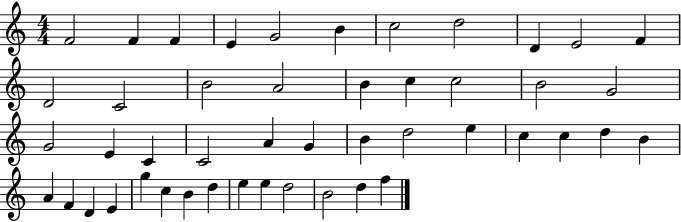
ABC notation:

X:1
T:
M:4/4
L:1/8
K:C
F4 F2 F2 | E2 G4 B2 | c4 d4 | D2 E4 F2 |
D4 C4 | B4 A4 | B2 c2 c4 | B4 G4 |
G4 E2 C2 | C4 A2 G2 | B2 d4 e2 | c2 c2 d2 B2 |
A2 F2 D2 E2 | g2 c2 B2 d2 | e2 e2 d4 | B4 d2 f2 |]